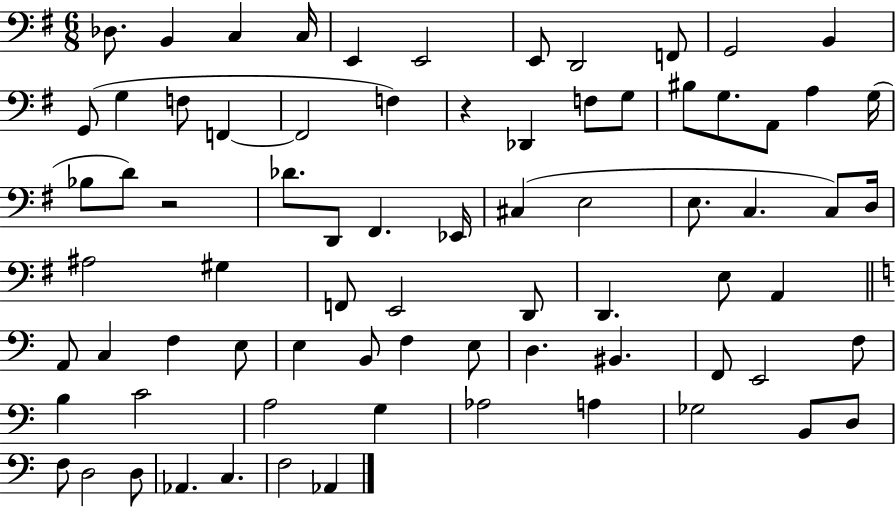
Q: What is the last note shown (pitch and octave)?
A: Ab2